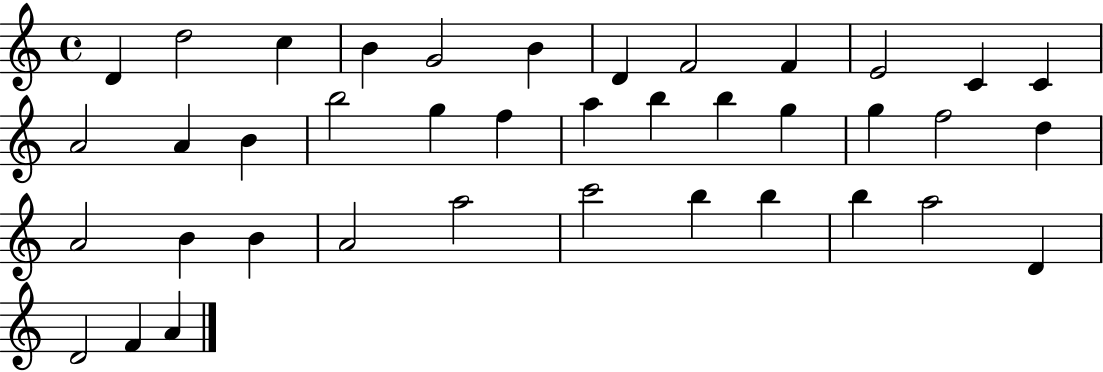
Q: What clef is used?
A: treble